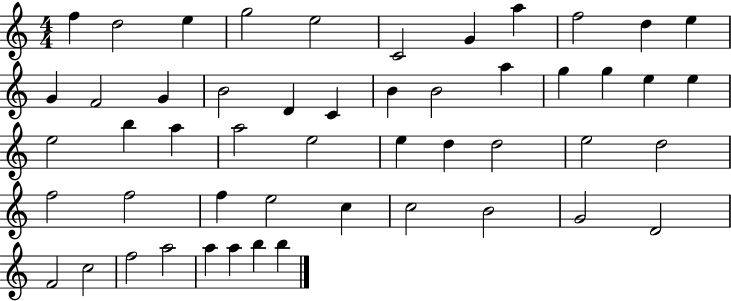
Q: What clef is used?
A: treble